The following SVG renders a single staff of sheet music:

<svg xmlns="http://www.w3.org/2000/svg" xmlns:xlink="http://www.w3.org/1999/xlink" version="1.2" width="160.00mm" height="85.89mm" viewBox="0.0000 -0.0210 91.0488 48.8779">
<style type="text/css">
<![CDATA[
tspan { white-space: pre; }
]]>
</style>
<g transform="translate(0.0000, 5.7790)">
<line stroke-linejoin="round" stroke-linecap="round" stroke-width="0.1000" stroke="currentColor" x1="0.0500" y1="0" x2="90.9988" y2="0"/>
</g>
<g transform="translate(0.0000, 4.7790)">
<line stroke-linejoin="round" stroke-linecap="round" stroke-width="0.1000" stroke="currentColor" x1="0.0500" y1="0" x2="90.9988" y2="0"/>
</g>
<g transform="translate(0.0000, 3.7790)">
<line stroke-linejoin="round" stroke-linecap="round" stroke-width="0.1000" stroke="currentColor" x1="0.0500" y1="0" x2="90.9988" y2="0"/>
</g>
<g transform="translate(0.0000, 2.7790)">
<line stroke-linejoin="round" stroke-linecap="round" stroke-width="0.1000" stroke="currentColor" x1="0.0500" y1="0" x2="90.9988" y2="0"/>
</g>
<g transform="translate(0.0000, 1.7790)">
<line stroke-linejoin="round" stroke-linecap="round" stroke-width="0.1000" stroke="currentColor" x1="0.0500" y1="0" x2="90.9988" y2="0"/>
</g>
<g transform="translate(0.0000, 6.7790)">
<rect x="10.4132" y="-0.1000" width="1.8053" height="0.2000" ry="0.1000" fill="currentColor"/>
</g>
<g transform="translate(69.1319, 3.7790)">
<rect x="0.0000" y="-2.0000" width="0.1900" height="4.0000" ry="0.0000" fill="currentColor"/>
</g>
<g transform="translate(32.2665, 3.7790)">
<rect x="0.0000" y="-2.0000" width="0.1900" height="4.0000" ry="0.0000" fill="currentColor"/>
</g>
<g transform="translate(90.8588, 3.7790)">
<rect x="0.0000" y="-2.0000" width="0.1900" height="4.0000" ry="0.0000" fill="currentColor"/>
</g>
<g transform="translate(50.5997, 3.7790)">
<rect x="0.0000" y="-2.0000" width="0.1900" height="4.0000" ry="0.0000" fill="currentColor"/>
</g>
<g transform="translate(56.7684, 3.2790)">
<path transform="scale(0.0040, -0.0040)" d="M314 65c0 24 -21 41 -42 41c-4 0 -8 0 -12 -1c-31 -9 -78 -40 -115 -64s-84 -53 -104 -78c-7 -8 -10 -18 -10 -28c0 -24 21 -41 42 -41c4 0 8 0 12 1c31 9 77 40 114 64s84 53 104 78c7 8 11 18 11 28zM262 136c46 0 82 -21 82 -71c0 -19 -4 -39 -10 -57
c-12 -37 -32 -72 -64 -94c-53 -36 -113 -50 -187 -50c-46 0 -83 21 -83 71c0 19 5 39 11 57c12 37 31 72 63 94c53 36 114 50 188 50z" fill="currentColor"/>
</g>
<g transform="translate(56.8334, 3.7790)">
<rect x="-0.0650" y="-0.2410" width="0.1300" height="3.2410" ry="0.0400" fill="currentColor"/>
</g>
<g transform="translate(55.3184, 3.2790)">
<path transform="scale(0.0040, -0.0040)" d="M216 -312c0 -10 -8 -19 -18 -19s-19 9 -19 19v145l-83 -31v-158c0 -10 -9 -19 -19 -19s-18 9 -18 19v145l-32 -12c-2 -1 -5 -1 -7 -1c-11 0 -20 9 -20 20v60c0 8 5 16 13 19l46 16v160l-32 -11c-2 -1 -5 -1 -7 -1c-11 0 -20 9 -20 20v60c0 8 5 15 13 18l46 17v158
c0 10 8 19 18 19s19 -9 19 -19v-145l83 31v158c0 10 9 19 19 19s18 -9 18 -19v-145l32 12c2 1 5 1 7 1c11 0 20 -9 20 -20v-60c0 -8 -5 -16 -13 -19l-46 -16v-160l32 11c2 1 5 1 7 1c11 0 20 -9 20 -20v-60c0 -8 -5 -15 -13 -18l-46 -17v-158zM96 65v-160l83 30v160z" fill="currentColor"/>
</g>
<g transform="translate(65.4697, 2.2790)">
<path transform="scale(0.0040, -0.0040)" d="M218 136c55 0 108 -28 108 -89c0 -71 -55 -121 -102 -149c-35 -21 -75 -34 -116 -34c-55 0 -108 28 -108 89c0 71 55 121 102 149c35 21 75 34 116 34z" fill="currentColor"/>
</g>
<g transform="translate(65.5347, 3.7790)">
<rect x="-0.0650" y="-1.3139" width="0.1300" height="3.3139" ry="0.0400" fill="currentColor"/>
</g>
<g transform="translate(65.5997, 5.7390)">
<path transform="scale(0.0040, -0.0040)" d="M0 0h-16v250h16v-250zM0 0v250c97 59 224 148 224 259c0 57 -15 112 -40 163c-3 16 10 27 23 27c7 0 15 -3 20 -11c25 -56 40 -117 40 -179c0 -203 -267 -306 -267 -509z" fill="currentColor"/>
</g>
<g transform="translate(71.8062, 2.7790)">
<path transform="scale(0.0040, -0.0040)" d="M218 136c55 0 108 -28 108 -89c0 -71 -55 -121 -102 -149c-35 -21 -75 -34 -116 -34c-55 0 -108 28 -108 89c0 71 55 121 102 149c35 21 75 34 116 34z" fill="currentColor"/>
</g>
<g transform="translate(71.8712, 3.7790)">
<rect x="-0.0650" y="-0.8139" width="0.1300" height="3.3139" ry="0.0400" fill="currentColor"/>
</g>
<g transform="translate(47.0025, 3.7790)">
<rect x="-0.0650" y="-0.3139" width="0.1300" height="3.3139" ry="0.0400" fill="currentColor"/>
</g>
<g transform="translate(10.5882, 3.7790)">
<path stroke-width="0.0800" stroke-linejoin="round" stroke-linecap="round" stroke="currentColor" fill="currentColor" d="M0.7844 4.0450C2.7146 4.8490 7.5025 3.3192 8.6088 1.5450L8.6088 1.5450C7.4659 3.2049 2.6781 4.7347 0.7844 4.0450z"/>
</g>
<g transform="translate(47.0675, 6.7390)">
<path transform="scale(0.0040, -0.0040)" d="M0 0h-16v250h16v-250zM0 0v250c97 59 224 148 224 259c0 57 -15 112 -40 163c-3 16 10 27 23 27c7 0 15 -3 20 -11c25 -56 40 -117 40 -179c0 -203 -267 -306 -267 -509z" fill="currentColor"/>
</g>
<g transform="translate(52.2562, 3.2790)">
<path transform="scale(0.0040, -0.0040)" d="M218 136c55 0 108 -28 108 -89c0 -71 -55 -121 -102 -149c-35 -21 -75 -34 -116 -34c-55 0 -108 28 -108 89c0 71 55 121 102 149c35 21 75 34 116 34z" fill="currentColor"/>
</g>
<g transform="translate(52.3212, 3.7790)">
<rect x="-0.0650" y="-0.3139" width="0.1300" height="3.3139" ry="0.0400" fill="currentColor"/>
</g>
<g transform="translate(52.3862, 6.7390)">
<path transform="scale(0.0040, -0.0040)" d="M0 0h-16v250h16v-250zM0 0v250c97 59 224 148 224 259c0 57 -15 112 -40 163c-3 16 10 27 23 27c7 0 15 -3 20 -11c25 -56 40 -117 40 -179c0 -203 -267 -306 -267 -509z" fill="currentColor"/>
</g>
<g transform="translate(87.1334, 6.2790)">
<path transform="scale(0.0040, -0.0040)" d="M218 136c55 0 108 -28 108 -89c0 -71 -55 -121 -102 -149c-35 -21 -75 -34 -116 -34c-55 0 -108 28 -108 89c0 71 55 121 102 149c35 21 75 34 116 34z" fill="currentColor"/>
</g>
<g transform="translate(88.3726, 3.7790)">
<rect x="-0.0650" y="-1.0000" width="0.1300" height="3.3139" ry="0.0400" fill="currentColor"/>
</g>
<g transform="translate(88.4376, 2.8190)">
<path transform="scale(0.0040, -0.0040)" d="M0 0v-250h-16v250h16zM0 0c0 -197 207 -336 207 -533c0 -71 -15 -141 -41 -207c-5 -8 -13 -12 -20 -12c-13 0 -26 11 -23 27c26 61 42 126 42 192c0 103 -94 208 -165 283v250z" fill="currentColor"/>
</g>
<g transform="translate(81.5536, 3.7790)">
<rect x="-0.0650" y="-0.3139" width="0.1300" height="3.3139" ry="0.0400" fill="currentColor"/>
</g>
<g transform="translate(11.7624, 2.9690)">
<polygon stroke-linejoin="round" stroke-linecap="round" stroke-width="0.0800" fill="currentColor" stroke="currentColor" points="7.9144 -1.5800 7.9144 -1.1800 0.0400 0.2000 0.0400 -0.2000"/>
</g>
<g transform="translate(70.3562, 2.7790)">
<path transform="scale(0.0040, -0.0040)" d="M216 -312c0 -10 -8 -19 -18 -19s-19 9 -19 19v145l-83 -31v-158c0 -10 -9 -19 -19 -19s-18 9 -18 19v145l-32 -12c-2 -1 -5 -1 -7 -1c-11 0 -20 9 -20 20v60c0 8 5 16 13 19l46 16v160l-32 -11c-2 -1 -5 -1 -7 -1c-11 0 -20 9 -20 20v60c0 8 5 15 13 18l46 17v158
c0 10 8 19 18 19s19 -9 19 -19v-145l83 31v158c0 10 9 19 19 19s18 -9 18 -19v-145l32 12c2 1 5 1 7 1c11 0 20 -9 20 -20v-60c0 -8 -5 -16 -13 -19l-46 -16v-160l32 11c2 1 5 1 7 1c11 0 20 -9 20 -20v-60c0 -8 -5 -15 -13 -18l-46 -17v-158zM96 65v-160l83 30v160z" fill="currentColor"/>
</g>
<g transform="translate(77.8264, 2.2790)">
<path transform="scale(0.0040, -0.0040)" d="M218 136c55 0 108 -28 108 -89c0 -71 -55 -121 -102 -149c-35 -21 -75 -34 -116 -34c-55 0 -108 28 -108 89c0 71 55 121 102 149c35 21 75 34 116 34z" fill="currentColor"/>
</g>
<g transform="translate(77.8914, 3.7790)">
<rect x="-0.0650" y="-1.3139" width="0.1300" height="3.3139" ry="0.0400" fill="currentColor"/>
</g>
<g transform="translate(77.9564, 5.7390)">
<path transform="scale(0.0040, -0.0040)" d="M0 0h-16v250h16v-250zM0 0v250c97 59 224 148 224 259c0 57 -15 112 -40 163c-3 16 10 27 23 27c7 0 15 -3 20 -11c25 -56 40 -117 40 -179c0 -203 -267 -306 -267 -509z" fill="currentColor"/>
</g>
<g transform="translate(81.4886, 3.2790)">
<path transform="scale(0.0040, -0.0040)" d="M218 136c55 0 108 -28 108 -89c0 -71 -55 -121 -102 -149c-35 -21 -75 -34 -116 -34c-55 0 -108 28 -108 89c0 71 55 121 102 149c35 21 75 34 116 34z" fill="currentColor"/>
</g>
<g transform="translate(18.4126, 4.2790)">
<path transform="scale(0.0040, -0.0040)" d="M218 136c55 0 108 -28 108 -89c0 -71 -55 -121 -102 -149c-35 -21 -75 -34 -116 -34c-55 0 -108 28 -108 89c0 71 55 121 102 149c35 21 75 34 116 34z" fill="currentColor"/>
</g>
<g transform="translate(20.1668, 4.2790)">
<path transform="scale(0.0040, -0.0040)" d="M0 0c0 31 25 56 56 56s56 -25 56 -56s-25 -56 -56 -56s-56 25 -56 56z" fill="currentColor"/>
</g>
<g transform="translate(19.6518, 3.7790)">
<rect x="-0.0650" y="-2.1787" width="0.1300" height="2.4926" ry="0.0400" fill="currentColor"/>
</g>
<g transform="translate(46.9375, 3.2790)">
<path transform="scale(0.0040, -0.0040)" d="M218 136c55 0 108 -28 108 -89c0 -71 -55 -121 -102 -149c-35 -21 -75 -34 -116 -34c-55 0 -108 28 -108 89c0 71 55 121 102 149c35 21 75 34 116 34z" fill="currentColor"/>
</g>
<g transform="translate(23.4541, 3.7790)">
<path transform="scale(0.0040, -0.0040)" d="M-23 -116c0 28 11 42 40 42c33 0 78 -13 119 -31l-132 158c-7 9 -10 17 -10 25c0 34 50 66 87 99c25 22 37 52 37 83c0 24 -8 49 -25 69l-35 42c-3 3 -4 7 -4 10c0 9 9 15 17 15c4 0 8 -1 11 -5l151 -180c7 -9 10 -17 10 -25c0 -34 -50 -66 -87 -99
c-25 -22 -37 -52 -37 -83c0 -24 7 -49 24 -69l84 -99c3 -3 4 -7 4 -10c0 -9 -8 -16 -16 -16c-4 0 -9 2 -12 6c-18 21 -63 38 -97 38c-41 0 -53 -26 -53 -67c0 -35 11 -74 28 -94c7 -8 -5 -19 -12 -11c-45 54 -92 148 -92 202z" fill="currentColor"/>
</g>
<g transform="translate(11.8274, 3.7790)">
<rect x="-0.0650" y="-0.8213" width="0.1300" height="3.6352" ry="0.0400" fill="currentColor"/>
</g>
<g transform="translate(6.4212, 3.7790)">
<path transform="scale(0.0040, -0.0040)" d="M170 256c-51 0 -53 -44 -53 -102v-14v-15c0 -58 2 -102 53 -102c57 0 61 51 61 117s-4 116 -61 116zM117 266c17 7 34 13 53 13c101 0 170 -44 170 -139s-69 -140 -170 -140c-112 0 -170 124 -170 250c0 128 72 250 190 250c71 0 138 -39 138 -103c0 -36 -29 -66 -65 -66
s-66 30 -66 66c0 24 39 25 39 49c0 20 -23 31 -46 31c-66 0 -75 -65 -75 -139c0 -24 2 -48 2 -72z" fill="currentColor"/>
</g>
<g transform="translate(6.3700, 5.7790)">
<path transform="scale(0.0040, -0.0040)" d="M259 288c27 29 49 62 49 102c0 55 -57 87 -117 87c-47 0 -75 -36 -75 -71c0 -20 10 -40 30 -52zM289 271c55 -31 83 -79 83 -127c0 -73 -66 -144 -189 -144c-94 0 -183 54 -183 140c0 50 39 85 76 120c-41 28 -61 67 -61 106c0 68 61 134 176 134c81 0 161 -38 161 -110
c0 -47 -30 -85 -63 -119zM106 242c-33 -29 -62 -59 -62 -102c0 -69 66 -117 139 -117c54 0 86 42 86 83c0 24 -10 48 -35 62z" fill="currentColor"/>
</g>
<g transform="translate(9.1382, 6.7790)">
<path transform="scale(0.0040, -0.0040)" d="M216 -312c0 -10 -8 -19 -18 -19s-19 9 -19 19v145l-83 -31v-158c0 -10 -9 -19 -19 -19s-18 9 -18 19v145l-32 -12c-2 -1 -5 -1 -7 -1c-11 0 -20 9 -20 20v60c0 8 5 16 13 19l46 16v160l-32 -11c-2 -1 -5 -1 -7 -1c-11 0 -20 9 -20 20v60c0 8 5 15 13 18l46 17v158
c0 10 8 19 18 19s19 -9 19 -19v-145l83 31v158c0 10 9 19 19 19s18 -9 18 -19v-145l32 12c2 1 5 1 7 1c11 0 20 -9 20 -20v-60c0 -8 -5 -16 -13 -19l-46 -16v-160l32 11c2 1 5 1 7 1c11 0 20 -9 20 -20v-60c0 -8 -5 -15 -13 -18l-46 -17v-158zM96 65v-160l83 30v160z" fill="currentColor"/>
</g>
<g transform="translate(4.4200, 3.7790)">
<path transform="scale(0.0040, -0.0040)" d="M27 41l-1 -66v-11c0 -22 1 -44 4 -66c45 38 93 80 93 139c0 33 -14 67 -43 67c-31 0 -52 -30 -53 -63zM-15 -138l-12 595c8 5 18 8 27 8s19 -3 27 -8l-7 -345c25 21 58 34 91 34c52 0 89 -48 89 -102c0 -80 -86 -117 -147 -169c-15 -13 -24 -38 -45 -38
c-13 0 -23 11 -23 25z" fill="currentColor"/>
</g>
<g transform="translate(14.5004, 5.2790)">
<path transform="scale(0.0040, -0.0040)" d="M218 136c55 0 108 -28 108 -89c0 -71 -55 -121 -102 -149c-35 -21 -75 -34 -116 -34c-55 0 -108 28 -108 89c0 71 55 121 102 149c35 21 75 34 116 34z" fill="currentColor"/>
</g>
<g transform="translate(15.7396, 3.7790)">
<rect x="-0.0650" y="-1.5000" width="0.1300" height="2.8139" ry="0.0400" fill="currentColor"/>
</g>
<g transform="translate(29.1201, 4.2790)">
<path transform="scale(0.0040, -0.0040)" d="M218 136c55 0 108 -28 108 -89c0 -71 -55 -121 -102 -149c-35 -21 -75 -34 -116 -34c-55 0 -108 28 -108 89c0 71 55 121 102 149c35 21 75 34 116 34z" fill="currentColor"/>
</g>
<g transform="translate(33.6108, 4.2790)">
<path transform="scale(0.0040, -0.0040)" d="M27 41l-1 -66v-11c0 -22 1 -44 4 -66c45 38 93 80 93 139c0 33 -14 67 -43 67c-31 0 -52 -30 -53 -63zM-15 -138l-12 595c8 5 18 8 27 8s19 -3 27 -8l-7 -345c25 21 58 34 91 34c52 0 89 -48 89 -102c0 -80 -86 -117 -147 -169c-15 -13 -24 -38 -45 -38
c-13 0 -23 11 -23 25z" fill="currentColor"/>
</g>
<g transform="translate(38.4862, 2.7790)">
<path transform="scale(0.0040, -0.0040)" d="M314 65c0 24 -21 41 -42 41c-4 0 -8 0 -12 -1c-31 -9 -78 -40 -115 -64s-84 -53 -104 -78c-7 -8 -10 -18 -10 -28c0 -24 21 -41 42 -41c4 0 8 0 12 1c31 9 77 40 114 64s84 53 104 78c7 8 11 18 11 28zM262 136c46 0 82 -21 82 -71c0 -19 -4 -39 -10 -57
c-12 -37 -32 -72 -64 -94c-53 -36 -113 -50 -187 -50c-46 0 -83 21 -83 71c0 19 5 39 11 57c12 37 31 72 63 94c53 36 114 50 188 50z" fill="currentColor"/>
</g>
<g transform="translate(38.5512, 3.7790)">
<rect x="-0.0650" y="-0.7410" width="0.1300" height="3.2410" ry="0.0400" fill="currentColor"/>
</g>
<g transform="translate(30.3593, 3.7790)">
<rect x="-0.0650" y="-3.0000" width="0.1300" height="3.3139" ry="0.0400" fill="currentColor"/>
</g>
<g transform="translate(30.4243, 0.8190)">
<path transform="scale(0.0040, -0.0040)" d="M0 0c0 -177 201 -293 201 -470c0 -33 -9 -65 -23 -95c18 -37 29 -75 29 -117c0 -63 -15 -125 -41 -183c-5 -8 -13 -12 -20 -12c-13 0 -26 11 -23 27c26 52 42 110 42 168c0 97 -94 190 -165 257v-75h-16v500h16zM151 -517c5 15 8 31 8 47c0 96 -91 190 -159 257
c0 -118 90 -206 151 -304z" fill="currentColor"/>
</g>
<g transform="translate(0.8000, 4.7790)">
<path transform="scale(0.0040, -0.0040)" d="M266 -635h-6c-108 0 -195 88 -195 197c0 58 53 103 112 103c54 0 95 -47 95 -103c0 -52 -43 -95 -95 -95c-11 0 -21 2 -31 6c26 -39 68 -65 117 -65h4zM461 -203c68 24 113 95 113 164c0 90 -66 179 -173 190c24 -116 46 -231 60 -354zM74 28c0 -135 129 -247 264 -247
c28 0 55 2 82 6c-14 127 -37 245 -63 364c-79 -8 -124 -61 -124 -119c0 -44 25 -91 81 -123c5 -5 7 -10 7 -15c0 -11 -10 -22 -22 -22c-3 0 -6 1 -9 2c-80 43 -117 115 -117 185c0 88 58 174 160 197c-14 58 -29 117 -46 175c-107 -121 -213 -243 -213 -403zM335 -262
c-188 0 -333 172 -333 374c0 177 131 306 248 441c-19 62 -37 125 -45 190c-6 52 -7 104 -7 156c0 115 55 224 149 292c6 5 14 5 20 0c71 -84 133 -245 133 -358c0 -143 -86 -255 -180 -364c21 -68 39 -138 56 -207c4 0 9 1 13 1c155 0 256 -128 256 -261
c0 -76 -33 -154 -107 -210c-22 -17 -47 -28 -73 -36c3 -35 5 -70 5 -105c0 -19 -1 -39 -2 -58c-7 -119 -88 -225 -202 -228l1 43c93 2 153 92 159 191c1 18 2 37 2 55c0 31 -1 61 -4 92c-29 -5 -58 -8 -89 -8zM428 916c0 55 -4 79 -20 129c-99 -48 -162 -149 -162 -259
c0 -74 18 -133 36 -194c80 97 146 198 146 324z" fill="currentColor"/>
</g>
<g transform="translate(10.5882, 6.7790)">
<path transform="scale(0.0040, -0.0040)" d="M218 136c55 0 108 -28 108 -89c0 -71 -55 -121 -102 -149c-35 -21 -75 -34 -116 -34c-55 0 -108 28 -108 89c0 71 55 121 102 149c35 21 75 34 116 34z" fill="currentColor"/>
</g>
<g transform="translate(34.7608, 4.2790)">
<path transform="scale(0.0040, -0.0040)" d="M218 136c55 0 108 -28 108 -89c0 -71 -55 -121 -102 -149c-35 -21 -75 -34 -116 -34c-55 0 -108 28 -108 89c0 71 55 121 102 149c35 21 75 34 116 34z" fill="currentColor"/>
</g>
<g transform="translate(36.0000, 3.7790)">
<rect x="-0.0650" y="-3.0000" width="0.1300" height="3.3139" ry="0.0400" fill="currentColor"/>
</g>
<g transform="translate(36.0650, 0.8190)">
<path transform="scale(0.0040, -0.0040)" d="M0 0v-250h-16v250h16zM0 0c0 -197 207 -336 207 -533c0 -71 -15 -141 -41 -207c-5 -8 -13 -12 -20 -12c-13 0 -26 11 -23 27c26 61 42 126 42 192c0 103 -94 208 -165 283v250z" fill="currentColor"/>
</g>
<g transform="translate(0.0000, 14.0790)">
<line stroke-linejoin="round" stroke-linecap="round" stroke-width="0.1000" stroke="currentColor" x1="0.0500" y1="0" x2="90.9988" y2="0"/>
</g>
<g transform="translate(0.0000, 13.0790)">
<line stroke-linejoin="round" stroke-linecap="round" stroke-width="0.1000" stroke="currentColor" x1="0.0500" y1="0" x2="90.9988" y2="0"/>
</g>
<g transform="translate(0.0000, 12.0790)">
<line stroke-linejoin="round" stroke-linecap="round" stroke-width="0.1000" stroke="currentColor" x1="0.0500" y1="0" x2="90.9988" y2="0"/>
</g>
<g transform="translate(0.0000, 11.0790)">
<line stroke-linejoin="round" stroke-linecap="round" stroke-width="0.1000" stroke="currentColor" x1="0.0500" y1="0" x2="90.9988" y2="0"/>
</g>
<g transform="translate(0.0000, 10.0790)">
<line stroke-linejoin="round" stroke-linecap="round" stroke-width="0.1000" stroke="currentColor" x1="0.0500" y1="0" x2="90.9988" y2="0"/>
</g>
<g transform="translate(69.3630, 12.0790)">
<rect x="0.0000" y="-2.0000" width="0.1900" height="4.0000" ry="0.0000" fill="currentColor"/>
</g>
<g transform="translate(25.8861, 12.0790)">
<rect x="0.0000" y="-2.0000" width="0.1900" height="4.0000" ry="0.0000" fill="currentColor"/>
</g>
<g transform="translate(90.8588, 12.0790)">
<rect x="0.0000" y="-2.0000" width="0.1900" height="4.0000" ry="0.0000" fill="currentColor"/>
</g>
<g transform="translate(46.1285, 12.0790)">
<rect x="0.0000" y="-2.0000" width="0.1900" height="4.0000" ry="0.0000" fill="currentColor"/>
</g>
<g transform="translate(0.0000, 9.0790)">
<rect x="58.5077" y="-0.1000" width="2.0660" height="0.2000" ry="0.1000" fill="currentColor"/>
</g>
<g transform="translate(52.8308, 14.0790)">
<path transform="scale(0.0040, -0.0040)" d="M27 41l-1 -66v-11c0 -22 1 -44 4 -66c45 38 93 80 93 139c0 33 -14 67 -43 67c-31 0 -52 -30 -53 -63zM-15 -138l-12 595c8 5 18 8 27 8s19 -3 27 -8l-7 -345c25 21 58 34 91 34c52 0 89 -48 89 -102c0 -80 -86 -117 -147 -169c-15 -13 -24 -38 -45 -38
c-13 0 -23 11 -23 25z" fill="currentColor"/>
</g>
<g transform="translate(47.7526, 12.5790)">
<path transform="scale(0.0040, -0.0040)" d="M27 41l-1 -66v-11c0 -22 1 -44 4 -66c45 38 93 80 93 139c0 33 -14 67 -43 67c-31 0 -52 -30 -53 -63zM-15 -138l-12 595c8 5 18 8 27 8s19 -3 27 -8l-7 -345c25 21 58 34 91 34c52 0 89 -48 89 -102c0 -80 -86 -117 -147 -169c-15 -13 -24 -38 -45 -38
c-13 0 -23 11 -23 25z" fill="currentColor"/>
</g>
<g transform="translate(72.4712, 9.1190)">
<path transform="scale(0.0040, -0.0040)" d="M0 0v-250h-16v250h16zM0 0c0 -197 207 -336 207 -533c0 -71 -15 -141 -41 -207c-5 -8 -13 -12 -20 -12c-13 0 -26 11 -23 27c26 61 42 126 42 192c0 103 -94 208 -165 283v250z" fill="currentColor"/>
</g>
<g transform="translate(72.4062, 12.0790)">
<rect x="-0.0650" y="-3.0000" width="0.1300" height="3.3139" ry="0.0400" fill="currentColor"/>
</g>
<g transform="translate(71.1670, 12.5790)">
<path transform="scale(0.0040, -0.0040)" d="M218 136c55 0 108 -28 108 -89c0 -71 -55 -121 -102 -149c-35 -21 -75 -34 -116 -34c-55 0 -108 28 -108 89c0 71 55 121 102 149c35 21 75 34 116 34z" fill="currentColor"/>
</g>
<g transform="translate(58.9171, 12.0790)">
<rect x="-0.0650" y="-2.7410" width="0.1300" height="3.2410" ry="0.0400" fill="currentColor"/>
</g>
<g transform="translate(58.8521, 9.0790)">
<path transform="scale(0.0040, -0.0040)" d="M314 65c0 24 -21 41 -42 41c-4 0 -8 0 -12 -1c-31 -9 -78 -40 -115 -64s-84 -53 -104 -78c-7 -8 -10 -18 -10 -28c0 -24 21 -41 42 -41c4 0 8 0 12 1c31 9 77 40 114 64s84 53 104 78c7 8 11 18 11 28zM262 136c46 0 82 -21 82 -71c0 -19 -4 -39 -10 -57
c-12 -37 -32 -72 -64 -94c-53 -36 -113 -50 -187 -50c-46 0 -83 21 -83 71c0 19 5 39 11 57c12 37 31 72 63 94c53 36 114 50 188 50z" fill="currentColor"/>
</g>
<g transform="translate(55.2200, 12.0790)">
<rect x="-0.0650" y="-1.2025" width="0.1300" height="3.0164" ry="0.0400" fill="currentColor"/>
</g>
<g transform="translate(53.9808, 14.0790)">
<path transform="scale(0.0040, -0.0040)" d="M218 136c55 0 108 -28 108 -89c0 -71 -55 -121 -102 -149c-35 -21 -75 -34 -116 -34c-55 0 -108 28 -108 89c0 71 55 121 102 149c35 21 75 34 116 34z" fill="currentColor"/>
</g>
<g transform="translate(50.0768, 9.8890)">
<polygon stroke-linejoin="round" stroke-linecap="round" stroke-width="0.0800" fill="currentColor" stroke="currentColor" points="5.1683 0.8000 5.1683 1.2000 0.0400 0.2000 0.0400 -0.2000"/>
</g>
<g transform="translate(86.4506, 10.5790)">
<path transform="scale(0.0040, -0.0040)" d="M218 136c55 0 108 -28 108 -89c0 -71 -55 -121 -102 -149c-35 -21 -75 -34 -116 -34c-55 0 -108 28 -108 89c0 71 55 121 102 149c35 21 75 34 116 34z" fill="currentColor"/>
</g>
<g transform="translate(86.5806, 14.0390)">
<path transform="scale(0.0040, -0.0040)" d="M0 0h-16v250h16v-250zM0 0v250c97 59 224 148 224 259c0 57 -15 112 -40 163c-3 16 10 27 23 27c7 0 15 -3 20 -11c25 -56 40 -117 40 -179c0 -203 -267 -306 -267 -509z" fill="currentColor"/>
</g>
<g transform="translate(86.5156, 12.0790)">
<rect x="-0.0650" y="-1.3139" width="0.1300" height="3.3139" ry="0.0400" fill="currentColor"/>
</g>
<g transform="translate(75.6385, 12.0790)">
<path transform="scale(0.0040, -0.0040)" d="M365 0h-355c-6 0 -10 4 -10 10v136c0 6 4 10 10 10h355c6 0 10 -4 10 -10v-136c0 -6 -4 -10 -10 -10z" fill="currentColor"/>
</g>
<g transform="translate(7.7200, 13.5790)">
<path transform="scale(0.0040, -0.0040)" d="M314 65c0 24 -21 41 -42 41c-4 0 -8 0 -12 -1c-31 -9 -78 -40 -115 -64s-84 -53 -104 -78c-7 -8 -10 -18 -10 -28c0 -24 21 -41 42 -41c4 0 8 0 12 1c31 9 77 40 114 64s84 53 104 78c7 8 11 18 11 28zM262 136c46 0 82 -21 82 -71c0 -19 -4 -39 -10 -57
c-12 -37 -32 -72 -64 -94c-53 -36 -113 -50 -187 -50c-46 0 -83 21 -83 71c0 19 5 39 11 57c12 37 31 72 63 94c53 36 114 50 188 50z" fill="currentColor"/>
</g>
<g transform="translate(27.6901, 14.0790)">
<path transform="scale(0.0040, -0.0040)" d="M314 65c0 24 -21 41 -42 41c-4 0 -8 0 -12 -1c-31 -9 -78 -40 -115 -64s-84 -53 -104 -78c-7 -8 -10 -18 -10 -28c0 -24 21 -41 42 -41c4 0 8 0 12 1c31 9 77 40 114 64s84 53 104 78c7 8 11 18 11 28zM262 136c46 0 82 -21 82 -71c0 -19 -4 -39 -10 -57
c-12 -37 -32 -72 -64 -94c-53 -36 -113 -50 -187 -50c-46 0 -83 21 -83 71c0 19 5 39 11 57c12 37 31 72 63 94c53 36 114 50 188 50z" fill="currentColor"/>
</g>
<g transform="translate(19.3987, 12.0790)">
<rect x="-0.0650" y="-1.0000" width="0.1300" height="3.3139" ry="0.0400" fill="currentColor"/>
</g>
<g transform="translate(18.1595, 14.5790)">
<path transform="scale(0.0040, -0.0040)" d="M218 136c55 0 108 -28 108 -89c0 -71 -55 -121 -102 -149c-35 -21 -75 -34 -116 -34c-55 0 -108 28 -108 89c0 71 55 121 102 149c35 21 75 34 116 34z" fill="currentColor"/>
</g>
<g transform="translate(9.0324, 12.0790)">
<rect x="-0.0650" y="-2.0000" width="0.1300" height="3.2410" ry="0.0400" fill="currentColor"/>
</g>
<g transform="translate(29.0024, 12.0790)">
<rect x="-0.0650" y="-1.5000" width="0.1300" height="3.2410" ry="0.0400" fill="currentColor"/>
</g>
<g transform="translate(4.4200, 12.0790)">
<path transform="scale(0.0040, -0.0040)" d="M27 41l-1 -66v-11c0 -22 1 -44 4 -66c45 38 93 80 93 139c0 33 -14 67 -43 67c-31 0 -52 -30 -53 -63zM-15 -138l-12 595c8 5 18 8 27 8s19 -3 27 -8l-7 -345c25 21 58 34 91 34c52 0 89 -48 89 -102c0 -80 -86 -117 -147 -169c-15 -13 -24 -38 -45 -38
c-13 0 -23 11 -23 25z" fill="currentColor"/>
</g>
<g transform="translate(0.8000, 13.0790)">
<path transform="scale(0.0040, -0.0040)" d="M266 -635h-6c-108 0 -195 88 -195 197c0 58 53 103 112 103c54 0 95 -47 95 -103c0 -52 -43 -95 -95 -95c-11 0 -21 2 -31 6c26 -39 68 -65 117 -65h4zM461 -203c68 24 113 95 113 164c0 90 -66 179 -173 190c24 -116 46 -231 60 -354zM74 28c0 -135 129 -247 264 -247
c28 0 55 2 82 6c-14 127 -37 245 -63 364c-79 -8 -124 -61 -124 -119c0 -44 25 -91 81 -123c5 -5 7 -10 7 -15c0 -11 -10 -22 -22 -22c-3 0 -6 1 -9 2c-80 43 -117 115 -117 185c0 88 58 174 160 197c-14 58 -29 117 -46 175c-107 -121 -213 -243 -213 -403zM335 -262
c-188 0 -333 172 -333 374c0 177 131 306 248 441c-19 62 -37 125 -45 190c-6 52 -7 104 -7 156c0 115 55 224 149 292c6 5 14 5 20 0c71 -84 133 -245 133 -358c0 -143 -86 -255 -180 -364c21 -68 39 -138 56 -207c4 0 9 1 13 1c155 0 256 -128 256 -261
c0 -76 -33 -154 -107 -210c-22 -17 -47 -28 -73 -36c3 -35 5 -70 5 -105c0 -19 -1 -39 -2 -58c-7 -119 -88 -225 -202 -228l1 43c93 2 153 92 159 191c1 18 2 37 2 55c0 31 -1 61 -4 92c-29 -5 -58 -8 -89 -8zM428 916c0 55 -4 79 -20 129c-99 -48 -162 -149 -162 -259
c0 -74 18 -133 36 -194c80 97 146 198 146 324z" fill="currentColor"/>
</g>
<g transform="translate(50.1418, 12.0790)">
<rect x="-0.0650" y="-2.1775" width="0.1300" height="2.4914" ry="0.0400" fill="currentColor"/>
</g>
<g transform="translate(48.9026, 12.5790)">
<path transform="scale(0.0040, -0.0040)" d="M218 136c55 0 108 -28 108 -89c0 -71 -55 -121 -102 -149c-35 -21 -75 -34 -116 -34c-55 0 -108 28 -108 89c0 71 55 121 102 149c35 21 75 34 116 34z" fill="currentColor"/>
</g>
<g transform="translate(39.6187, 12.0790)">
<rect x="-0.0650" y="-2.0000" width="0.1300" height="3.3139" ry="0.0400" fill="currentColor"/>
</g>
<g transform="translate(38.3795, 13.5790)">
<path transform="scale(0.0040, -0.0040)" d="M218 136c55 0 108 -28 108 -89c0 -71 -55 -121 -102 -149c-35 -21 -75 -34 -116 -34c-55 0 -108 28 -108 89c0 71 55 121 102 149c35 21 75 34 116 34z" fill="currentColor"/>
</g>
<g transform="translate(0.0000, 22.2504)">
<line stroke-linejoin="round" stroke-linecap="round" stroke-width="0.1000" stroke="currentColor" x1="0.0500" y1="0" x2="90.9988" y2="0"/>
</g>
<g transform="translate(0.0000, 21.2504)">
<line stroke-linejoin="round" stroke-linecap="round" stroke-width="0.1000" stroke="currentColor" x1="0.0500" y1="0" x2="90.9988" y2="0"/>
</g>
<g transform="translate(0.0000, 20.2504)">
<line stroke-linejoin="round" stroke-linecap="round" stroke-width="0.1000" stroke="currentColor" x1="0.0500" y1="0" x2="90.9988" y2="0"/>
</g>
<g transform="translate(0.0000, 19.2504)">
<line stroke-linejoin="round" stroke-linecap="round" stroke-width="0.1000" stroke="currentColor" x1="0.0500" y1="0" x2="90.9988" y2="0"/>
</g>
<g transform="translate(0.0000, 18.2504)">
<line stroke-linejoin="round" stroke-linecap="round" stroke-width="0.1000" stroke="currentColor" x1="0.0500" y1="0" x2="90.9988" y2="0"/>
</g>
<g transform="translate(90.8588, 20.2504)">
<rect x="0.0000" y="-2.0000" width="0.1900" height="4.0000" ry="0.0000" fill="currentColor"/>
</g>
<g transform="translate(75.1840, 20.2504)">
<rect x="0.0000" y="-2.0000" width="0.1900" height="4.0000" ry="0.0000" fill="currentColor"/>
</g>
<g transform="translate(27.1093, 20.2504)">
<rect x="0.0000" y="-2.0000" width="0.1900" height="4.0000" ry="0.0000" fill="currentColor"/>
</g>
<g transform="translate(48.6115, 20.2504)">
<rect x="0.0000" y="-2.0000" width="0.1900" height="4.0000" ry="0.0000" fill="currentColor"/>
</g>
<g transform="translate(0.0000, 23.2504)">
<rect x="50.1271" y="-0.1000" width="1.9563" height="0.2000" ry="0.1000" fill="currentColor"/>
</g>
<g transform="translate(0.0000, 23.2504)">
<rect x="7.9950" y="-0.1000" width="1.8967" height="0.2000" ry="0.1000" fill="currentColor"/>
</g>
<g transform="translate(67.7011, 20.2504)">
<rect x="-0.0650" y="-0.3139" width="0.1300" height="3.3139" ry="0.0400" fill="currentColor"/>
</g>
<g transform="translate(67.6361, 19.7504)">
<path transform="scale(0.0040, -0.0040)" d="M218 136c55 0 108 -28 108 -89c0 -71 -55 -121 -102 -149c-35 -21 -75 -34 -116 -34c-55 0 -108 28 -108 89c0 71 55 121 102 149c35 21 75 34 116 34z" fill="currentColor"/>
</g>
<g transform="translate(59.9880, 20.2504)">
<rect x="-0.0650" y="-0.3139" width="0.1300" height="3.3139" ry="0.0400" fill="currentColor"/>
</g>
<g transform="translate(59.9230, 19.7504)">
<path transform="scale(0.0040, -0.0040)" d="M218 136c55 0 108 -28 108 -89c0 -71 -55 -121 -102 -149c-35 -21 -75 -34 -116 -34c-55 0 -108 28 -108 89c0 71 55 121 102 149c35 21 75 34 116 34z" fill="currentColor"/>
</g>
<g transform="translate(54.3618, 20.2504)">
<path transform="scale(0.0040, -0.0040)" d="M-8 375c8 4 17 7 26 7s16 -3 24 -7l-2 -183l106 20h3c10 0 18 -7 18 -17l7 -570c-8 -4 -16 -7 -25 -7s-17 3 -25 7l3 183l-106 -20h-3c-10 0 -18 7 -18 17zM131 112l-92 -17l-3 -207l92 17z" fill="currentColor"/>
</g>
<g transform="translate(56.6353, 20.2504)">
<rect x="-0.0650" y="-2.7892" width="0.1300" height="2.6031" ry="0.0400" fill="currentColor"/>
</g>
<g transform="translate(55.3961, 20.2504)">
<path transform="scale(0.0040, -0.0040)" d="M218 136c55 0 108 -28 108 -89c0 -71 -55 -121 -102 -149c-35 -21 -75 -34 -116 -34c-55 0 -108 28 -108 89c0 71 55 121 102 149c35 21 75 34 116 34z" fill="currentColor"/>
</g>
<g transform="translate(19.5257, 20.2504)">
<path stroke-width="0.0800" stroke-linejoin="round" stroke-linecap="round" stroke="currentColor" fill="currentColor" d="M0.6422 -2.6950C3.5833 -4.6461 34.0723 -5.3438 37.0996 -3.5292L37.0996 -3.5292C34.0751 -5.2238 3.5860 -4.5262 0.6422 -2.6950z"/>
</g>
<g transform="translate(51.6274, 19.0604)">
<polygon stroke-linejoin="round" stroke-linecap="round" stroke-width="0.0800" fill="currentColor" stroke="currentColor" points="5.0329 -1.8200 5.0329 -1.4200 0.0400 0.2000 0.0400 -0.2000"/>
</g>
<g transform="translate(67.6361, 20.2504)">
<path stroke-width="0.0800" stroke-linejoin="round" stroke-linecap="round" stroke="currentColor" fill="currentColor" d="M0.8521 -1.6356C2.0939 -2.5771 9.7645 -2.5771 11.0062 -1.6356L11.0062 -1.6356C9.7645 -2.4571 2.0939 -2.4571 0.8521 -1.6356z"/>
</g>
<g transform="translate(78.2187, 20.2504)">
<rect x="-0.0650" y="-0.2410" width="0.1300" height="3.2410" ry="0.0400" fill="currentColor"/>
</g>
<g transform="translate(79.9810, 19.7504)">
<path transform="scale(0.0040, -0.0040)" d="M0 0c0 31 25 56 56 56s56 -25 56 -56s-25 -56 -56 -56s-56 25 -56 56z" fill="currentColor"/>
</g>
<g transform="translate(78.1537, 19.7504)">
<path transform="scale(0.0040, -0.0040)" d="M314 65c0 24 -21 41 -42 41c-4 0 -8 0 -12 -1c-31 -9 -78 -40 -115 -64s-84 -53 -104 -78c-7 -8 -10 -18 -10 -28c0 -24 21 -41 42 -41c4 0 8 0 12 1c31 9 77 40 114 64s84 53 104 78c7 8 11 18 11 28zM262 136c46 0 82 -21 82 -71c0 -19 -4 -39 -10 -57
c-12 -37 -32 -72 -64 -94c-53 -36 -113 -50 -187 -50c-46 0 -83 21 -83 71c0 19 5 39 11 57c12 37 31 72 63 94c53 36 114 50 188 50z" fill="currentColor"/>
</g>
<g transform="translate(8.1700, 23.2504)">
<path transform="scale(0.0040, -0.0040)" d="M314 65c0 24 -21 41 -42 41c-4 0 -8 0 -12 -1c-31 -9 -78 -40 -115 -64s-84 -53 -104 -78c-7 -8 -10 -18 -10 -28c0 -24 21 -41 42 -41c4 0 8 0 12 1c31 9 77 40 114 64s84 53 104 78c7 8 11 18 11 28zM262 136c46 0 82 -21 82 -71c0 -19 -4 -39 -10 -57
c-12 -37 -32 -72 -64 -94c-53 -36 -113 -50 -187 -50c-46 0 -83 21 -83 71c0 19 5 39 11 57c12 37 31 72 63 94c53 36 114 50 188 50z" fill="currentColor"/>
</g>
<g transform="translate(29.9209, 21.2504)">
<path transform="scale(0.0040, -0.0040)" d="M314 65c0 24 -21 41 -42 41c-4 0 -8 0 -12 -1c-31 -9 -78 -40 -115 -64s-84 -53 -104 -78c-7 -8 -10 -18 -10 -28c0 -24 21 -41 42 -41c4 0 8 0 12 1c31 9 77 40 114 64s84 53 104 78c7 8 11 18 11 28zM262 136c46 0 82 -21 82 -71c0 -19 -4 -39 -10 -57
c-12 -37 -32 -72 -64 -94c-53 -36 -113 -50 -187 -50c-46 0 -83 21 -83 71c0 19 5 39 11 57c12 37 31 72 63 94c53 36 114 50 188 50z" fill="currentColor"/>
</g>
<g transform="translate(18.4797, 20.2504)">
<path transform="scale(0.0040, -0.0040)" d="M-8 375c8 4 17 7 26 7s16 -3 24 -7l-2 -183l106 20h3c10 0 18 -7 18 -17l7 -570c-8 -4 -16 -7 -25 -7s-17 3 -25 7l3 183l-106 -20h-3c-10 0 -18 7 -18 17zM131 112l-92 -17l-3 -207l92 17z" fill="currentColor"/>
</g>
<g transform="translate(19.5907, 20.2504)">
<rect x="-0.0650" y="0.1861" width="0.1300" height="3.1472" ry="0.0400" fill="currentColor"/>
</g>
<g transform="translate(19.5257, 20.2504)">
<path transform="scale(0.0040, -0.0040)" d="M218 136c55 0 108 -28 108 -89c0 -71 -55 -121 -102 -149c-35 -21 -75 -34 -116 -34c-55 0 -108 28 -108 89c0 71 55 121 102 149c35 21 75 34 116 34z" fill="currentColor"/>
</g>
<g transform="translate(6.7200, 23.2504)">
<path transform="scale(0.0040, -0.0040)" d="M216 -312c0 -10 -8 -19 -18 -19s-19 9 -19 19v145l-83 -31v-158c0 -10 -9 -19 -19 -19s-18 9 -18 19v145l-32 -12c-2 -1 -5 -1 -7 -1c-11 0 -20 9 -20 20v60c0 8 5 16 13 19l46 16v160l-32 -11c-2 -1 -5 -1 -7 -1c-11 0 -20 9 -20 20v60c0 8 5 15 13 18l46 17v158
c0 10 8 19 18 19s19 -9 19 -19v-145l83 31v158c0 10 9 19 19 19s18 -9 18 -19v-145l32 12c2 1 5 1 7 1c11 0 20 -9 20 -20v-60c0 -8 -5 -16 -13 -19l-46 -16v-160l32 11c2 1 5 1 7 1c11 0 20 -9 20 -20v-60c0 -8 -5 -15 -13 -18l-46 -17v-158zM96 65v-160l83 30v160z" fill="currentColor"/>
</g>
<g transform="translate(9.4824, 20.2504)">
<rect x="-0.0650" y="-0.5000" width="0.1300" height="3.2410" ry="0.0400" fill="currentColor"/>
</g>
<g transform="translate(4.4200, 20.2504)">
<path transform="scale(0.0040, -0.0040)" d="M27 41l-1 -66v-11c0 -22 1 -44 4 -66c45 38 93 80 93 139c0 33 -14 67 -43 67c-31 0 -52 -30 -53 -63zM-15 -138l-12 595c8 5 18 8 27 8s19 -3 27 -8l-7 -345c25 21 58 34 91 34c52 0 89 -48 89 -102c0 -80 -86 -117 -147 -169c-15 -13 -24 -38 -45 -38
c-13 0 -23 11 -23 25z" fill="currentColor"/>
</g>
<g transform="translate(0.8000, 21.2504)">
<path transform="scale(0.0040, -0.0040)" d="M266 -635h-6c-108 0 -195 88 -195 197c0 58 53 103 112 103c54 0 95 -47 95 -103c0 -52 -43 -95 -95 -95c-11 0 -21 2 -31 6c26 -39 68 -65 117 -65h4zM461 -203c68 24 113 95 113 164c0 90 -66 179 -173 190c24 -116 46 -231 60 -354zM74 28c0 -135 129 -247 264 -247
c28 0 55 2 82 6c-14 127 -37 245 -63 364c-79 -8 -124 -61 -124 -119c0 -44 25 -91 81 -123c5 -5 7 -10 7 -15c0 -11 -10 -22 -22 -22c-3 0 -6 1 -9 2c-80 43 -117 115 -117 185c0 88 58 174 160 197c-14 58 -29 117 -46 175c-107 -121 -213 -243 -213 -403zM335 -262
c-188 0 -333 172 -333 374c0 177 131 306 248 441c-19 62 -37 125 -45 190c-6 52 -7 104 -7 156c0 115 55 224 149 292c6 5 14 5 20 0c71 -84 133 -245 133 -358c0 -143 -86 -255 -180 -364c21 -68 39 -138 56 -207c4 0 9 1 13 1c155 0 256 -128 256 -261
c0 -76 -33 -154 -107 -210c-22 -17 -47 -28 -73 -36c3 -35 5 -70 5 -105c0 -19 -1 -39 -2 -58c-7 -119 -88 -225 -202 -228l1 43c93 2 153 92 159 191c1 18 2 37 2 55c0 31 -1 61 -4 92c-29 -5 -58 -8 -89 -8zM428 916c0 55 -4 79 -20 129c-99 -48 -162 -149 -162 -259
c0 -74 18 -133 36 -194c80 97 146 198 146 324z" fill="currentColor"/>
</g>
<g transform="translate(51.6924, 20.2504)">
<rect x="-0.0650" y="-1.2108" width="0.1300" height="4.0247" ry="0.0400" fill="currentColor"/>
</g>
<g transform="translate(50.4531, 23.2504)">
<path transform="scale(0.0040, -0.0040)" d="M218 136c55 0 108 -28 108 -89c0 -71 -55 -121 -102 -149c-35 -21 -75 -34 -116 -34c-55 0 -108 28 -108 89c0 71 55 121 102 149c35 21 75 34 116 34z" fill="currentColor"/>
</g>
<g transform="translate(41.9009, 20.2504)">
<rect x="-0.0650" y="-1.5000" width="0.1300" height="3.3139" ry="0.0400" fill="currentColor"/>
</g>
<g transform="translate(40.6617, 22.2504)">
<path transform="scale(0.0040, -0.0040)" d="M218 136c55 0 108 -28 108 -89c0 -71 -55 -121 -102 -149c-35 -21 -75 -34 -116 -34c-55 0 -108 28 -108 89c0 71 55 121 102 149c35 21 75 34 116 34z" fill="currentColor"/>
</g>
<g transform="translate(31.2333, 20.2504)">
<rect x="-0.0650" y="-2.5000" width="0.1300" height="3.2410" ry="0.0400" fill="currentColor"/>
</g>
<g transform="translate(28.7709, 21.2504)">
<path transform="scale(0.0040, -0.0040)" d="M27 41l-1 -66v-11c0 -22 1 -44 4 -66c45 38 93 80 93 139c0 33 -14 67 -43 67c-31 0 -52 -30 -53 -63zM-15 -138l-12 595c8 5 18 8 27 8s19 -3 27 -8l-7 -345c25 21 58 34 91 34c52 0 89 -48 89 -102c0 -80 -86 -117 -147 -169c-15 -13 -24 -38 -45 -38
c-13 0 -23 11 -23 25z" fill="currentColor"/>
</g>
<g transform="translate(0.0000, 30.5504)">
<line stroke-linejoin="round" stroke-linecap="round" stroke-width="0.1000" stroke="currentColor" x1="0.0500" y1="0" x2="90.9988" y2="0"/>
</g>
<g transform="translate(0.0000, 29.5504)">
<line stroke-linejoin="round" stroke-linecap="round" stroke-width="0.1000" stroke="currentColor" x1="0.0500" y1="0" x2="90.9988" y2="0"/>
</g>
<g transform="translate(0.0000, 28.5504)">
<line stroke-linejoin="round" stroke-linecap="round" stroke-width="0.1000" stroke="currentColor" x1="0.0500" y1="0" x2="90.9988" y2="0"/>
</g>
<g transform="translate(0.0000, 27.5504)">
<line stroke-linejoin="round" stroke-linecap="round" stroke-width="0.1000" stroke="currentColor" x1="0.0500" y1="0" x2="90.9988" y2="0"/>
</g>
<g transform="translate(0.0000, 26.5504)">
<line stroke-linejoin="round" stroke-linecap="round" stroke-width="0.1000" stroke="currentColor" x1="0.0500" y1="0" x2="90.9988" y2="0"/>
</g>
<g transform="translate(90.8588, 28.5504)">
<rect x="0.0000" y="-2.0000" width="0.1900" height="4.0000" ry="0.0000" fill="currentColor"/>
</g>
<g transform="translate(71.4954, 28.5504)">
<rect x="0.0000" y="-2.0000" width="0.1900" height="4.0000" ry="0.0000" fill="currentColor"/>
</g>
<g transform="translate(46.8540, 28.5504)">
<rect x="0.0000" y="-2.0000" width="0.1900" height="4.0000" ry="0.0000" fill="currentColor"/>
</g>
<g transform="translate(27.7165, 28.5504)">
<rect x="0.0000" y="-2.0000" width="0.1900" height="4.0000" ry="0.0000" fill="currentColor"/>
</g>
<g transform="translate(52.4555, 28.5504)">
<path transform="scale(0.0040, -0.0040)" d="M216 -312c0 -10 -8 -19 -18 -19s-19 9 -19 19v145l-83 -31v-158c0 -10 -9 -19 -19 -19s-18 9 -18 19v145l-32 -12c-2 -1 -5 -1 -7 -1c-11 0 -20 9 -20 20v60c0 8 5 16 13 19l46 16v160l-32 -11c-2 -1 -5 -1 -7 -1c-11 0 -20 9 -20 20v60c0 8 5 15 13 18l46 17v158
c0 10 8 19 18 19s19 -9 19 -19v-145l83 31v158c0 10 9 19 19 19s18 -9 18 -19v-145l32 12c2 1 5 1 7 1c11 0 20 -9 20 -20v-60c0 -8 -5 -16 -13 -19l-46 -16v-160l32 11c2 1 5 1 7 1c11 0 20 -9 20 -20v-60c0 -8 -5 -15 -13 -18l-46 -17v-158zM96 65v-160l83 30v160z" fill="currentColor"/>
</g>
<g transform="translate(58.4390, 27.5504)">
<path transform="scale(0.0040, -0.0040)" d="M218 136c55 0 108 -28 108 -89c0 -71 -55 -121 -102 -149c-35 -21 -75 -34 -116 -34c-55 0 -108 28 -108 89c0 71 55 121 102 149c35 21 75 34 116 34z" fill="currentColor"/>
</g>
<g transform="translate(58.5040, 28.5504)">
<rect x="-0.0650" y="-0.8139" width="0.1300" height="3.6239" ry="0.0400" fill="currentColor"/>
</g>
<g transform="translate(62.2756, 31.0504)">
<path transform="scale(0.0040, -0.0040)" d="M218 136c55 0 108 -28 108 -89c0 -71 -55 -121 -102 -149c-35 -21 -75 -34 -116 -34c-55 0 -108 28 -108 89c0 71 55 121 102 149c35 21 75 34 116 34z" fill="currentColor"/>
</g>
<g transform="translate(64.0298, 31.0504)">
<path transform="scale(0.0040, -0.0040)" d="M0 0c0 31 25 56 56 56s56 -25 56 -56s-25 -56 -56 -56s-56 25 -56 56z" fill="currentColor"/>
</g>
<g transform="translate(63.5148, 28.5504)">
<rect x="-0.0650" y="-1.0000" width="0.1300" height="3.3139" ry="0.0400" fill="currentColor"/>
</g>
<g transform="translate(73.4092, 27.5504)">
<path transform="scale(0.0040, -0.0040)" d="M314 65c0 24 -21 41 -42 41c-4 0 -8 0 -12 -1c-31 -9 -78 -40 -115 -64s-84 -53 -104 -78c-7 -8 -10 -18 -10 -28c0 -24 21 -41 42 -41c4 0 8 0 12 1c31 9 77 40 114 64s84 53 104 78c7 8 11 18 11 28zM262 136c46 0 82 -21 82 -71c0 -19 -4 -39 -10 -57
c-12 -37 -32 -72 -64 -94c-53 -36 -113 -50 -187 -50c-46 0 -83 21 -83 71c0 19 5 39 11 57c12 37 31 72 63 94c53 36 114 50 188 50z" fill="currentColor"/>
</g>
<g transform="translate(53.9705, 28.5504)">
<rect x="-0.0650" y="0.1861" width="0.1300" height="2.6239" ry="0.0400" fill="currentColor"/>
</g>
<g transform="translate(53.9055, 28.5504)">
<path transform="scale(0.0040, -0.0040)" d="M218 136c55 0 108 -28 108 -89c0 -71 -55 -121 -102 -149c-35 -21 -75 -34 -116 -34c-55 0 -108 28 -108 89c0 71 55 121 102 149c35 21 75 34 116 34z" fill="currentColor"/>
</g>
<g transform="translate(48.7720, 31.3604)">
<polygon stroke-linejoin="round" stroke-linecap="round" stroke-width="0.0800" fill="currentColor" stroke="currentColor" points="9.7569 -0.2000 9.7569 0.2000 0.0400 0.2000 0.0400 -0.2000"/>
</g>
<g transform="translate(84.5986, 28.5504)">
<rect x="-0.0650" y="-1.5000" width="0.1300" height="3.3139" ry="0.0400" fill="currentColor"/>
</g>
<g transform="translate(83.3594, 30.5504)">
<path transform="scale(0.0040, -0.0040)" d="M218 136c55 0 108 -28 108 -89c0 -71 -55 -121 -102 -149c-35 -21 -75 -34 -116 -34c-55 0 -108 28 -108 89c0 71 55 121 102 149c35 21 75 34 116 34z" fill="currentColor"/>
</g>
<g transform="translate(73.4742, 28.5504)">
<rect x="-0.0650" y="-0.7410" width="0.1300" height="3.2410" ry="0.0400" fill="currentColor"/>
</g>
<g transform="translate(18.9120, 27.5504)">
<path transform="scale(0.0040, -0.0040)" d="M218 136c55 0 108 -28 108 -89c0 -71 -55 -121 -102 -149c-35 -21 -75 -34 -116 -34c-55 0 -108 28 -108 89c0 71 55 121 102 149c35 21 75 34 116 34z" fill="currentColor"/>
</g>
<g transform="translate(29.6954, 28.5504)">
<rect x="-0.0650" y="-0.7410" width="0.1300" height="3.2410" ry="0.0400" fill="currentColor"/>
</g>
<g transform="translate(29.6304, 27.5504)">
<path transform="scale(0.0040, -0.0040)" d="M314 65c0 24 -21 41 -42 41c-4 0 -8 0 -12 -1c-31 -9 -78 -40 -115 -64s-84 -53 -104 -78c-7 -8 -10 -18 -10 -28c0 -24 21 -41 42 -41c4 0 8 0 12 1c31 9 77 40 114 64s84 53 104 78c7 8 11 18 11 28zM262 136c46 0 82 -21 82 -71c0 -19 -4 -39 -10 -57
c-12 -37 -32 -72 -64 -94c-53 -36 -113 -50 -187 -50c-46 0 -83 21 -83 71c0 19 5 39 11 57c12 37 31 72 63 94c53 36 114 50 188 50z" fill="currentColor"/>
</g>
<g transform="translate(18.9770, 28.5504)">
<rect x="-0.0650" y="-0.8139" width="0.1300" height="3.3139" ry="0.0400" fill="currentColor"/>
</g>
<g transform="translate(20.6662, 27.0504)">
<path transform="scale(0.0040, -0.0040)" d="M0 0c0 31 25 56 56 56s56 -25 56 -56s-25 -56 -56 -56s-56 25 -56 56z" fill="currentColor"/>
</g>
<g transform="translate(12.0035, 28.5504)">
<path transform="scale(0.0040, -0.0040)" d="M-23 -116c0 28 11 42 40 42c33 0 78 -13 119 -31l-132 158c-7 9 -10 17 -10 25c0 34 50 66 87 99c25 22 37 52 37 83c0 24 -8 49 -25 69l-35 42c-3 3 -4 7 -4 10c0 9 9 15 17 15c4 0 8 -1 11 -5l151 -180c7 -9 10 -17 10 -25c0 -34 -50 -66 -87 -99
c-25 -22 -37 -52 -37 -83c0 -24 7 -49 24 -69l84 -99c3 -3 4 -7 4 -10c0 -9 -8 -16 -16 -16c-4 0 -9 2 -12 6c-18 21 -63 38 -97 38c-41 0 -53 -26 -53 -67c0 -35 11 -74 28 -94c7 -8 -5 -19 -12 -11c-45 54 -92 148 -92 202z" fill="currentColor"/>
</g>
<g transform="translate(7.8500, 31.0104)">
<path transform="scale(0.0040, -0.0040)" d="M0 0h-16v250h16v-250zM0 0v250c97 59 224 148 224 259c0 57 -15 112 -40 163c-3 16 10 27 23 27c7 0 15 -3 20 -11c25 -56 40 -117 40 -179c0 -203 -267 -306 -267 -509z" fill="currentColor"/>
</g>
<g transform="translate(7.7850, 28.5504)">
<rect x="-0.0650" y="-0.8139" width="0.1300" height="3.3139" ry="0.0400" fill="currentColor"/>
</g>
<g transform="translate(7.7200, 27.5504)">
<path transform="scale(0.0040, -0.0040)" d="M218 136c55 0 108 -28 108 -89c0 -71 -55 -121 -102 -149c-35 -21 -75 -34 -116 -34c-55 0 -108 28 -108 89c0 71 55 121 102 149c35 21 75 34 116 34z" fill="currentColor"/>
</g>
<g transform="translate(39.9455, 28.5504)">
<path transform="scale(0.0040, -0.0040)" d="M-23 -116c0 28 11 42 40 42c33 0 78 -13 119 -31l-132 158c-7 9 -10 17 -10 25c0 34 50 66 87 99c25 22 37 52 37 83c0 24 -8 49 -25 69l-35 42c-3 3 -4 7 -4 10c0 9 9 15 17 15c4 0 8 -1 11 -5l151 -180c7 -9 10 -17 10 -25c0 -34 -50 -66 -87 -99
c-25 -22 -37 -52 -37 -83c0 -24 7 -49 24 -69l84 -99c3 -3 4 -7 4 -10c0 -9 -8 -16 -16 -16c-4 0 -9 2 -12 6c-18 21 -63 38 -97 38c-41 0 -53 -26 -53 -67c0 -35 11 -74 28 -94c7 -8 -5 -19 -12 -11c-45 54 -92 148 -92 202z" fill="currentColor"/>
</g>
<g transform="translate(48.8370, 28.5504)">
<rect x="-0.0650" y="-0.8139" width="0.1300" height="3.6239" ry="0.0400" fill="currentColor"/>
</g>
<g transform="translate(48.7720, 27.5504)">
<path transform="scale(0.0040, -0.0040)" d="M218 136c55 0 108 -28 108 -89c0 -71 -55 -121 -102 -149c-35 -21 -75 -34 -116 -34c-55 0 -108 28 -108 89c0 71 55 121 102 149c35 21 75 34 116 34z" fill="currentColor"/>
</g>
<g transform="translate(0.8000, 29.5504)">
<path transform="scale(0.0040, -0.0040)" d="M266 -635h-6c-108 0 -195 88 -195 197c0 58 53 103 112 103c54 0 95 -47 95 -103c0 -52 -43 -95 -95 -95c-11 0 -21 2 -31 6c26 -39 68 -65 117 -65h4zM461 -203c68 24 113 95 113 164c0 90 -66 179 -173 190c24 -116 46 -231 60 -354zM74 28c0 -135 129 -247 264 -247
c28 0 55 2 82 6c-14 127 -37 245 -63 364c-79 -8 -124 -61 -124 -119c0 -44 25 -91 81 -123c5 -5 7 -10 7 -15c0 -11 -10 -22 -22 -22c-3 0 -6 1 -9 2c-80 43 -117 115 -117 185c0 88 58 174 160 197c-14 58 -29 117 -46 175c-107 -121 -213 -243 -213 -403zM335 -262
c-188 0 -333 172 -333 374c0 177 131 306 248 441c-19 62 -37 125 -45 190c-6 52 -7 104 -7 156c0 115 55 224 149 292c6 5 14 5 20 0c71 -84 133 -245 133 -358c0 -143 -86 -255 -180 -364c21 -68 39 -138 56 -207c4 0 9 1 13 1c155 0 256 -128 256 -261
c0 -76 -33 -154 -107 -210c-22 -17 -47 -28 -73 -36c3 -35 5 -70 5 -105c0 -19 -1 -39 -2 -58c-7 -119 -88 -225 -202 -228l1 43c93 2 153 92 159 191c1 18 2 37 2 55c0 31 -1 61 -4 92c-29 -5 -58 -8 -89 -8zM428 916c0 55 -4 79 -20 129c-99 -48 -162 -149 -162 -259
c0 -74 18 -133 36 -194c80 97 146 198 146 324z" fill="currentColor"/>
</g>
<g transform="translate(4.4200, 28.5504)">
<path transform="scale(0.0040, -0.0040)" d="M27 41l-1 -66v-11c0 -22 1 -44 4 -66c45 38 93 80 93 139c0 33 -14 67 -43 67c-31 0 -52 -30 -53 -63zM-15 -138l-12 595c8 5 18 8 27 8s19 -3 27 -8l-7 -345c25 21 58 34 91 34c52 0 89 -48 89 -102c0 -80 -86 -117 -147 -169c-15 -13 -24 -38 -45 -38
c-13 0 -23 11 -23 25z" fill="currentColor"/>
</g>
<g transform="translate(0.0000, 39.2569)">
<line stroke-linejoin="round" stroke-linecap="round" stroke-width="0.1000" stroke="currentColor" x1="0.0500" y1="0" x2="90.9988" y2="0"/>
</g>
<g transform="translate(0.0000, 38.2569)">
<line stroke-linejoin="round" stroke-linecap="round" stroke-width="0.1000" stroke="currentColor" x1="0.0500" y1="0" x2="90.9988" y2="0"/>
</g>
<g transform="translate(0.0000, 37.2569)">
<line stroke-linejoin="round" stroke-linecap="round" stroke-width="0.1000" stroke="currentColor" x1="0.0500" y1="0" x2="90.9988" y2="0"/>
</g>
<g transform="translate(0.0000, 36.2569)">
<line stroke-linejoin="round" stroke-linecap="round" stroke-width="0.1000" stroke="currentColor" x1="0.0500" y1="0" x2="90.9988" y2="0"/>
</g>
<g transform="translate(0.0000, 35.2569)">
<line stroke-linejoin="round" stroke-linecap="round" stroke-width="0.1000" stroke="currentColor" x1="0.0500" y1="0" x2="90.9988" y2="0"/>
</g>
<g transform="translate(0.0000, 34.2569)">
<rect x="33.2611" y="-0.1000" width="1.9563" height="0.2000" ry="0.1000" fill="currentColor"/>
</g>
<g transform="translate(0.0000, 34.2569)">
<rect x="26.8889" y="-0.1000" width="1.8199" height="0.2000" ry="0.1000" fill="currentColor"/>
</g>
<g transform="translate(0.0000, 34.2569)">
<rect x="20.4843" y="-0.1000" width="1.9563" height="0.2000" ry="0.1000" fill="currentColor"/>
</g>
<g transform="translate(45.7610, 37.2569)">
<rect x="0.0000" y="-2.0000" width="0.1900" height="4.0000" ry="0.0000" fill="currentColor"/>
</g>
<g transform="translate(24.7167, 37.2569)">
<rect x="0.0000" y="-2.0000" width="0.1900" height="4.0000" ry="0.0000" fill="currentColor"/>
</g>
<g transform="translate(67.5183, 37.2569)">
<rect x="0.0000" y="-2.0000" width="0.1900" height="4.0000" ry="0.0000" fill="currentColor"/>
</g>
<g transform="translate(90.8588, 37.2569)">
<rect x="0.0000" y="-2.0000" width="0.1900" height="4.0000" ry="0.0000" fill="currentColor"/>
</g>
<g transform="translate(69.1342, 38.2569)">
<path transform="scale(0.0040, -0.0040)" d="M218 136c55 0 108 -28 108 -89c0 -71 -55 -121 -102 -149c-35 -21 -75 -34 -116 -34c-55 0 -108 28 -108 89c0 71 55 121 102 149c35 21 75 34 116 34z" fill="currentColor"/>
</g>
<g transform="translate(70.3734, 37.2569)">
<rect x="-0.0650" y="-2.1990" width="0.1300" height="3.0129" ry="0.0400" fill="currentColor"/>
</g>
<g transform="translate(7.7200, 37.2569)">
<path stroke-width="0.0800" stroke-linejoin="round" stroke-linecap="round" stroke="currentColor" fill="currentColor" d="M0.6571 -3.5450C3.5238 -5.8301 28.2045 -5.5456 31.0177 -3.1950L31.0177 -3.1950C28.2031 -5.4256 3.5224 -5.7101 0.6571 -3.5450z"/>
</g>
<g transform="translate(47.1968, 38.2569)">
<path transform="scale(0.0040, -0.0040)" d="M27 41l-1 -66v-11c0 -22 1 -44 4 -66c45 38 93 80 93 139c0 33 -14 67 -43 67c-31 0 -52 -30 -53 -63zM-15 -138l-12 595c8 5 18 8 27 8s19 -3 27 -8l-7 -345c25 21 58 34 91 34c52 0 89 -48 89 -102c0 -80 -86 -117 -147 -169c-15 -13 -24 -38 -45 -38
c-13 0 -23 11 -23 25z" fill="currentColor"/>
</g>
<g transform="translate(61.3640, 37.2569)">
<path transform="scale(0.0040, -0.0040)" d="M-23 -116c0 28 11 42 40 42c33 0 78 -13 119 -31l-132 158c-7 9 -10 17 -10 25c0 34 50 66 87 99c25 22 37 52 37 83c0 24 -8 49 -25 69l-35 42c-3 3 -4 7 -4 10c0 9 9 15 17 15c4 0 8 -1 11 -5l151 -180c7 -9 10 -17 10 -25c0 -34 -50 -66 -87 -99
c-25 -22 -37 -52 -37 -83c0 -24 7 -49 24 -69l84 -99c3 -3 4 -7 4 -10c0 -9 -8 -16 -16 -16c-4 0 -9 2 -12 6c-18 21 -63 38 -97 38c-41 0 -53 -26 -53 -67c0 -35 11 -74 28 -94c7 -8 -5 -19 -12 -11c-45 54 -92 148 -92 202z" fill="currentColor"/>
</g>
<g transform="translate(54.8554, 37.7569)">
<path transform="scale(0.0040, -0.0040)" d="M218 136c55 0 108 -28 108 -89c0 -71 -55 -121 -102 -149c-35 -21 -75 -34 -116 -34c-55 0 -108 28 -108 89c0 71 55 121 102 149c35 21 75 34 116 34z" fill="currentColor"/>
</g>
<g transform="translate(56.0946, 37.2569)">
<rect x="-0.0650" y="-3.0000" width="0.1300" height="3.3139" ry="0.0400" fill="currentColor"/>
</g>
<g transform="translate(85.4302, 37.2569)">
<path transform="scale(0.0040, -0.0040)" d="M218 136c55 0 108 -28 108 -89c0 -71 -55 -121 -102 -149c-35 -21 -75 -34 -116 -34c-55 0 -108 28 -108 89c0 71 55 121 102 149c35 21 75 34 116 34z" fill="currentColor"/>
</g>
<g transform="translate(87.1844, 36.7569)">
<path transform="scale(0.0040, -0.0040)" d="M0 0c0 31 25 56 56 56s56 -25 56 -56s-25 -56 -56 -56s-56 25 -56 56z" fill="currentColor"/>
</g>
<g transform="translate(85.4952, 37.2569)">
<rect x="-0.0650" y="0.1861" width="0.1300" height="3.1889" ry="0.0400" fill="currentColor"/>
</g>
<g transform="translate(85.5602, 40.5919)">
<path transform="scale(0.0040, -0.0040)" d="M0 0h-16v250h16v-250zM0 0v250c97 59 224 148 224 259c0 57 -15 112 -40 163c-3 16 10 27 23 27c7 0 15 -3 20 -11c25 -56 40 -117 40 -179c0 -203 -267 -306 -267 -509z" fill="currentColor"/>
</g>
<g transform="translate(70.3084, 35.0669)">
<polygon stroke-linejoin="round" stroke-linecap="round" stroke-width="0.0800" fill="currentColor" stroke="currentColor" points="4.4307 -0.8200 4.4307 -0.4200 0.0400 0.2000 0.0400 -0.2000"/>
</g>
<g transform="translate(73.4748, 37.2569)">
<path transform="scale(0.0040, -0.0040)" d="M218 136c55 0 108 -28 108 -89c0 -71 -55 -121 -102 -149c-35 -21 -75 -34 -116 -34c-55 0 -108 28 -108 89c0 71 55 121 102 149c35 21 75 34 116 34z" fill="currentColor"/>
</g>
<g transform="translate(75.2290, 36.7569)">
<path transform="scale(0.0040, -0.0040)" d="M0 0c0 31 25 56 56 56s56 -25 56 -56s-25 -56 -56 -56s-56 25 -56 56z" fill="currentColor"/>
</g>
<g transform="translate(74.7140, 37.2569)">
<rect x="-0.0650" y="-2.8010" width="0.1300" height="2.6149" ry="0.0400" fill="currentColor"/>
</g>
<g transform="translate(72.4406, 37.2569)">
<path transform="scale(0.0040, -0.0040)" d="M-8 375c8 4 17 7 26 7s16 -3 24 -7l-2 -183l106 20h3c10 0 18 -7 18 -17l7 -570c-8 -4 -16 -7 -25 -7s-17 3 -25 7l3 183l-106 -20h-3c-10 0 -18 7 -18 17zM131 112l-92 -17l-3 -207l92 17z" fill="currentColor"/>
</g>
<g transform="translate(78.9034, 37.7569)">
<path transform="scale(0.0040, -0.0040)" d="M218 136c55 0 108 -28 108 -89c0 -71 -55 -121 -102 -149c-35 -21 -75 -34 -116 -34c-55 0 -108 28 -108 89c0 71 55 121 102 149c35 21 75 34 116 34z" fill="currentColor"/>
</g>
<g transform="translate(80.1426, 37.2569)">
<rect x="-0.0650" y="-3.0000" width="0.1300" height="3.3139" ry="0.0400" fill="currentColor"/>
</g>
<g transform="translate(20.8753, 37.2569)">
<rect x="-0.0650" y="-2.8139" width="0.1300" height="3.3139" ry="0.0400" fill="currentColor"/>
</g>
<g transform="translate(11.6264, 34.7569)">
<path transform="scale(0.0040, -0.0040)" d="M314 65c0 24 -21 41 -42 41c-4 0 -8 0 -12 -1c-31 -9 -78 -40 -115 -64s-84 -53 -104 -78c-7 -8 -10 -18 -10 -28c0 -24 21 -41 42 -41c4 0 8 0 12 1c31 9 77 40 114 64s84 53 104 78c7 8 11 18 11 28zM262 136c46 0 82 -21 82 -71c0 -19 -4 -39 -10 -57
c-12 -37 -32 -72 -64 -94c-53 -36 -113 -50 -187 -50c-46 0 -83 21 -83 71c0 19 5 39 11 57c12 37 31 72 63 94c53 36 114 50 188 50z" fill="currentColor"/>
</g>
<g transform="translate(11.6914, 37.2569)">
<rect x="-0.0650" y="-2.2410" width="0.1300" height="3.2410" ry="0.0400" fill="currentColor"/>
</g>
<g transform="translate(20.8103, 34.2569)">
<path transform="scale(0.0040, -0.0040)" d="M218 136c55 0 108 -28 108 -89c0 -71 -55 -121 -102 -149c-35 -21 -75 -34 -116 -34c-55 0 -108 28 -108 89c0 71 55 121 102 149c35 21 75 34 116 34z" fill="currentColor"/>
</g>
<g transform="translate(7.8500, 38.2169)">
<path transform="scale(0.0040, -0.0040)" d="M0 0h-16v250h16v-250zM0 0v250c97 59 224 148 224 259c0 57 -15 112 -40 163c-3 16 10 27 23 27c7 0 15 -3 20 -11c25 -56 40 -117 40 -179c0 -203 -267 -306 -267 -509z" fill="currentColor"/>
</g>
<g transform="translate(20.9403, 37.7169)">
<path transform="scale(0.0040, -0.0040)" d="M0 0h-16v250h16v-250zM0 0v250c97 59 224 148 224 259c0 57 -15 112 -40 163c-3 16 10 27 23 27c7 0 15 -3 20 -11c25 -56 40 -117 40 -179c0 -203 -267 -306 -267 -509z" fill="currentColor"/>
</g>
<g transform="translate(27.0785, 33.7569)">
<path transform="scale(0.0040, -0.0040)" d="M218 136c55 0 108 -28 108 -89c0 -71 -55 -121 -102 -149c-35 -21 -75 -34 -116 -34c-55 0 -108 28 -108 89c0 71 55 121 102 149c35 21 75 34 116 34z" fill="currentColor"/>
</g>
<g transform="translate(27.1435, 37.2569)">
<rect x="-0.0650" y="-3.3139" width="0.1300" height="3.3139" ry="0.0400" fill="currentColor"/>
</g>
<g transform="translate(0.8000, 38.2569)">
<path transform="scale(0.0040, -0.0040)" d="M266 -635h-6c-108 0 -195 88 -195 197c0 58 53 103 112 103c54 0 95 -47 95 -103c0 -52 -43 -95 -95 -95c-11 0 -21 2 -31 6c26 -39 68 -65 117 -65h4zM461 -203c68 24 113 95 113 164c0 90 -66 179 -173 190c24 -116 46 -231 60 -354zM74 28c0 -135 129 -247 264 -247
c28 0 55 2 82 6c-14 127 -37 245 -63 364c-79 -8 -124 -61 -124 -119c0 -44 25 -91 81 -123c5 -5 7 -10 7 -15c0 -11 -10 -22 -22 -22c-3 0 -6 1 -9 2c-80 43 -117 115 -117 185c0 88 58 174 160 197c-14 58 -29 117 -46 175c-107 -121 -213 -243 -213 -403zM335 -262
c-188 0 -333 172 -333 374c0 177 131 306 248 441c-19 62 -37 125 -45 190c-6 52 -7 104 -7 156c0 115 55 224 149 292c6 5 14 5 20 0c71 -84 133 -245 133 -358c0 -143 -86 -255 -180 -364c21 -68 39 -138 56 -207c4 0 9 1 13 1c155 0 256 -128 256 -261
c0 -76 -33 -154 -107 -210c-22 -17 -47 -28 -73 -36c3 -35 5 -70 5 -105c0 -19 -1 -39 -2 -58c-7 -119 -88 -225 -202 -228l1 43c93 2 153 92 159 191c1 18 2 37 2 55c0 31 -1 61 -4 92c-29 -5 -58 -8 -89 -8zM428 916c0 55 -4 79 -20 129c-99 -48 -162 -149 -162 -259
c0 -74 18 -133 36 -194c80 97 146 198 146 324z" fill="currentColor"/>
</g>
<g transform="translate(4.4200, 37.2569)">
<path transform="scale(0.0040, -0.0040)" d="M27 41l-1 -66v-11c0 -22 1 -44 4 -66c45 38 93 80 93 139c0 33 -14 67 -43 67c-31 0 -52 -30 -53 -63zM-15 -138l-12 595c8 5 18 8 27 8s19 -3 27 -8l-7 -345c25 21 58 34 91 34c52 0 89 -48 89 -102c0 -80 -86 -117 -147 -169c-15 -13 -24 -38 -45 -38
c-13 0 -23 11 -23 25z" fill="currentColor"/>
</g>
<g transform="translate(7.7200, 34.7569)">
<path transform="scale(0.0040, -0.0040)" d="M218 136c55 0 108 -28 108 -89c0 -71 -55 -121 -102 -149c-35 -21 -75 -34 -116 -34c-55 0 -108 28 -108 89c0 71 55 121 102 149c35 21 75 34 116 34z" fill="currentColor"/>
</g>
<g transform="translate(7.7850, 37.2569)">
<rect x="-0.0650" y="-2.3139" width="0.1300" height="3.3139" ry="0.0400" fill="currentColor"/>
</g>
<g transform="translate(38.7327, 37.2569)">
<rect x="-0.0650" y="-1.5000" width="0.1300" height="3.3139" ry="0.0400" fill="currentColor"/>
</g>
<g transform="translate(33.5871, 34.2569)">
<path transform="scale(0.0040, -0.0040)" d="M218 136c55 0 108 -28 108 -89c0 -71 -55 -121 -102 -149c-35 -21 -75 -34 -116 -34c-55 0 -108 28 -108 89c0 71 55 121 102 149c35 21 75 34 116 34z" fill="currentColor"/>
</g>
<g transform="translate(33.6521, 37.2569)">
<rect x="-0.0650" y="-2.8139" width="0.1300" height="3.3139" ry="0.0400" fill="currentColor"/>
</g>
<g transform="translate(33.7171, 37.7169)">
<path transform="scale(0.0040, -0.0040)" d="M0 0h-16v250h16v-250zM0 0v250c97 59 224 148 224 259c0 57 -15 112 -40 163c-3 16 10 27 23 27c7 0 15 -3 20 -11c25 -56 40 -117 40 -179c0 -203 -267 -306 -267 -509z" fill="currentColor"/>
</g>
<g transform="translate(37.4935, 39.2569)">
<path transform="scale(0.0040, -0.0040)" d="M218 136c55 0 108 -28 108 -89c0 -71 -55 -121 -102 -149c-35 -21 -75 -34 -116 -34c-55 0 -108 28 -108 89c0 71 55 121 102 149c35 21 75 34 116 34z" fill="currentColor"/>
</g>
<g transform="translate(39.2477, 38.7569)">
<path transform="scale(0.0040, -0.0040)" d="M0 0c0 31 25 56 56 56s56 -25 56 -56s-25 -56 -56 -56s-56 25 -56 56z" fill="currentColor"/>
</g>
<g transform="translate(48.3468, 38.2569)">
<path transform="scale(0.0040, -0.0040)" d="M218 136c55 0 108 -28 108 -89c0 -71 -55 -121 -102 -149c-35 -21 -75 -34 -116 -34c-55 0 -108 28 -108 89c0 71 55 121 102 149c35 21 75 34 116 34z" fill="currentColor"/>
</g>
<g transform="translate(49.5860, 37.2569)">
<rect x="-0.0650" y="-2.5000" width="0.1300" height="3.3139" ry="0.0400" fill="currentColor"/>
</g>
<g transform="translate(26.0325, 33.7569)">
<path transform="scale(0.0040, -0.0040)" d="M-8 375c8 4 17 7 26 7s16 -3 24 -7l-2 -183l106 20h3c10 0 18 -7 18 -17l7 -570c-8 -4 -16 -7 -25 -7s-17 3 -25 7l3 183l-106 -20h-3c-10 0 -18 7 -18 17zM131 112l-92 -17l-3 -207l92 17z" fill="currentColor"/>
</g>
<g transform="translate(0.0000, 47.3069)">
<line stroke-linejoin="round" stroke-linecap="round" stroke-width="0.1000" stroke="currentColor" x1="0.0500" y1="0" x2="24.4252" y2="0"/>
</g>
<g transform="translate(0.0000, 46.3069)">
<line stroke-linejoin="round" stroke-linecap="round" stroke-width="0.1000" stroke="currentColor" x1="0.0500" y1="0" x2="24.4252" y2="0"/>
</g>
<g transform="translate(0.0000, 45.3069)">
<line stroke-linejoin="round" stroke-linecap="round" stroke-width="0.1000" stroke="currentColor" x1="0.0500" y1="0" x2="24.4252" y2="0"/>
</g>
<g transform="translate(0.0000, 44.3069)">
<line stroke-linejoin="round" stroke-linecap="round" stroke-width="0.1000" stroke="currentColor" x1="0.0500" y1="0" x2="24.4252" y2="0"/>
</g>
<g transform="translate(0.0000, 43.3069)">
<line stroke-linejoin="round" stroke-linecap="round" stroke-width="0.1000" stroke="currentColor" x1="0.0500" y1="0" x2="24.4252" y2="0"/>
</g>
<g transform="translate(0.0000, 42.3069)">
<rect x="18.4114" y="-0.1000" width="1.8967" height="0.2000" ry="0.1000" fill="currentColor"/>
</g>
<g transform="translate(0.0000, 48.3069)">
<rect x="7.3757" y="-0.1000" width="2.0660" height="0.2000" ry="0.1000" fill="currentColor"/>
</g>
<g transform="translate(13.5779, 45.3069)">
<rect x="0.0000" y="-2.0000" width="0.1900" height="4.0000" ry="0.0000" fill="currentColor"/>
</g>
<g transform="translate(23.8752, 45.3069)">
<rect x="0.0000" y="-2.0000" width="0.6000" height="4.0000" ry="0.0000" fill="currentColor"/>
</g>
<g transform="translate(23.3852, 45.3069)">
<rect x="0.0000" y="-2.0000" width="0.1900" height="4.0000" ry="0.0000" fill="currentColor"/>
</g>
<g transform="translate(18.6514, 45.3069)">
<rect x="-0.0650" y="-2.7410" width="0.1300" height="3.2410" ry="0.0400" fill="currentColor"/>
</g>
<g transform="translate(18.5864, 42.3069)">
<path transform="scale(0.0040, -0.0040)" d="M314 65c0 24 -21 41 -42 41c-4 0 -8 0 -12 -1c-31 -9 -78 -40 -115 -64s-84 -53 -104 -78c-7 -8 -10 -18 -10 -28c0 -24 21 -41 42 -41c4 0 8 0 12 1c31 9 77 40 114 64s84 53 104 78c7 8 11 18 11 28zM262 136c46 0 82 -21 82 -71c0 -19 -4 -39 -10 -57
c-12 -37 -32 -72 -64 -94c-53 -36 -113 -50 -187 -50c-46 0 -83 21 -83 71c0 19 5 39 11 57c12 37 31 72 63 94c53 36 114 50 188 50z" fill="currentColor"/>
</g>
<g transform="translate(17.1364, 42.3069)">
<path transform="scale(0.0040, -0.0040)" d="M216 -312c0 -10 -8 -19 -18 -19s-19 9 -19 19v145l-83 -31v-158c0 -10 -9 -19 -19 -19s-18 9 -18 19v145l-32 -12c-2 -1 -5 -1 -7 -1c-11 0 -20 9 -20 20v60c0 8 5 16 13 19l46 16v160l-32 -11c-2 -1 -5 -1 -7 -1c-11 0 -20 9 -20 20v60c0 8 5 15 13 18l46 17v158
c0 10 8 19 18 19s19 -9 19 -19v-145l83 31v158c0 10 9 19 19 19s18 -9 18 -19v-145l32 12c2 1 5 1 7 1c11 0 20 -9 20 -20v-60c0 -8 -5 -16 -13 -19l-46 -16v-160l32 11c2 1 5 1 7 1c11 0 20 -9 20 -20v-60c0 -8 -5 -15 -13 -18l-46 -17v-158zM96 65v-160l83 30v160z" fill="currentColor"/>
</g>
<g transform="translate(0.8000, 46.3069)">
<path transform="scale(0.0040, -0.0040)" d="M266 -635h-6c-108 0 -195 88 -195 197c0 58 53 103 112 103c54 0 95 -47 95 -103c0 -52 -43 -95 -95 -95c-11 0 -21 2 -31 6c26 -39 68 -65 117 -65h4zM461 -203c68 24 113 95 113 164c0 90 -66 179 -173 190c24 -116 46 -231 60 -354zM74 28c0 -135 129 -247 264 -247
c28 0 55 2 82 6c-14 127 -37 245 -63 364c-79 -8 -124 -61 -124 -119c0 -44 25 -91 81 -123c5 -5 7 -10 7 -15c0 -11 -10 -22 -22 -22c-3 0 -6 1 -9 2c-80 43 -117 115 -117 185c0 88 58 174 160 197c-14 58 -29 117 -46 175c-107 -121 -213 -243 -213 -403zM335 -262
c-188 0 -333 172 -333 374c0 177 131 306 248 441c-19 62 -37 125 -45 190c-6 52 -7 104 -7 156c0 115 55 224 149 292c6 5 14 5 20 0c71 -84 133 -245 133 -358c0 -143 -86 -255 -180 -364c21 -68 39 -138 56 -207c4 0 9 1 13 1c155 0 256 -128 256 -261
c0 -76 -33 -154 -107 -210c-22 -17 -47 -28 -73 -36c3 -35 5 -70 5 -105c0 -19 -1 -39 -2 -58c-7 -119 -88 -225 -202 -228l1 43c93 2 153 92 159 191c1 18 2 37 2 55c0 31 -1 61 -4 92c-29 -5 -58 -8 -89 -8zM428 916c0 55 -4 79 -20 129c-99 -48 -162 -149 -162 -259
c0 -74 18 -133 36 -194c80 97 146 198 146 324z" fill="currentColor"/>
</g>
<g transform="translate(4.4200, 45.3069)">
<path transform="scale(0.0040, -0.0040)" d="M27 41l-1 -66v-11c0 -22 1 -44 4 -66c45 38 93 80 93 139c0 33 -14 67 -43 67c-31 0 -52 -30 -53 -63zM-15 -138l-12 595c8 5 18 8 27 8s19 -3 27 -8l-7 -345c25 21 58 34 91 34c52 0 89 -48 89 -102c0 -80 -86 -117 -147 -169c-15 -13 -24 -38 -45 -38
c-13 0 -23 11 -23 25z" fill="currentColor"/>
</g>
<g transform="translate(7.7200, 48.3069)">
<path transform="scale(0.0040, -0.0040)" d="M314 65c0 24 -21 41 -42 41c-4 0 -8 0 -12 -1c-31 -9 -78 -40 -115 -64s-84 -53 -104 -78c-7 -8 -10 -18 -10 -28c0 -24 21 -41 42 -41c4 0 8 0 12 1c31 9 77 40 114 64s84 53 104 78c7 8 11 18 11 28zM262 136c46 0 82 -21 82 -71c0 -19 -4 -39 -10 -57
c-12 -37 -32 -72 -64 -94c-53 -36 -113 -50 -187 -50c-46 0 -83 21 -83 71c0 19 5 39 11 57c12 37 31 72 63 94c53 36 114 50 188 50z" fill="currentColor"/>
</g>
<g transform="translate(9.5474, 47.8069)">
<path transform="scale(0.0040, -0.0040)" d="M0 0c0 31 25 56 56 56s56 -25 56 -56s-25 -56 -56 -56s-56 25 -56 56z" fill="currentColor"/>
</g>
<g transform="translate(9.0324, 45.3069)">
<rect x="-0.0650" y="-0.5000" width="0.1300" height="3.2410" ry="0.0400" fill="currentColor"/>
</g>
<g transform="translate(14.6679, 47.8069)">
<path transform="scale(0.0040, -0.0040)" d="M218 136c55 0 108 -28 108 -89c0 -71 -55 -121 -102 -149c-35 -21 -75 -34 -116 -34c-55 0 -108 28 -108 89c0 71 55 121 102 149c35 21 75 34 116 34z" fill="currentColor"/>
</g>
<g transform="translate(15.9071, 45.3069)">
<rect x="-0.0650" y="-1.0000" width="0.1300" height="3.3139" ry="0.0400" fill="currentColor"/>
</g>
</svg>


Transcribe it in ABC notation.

X:1
T:
M:6/8
L:1/8
K:F
(^C F A3/2) z2 A/2 | _A d4 c | c ^c4 e | ^d2 e c2 =D |
F4 D2 | E4 F2 | _A _E =a4 | A z4 e |
^C4 (=B2 | _G4 E2 | C =B) c2 c2- | c6 |
d z2 d3 | d4 z2 | d ^B d D3 | d4 E2 |
(g g4 a | =b2 a E3) | _G2 A2 z2 | G =B3/2 A2 =B3/2 |
C6 | D2 ^a4 |]